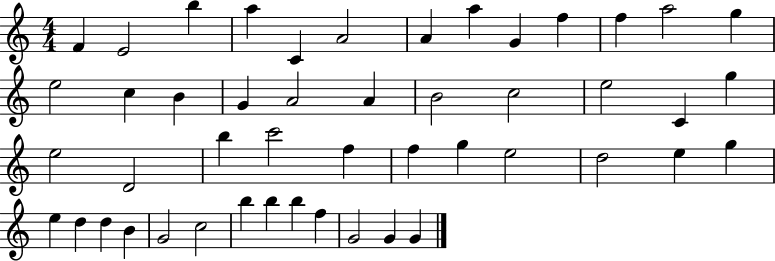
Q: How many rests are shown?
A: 0